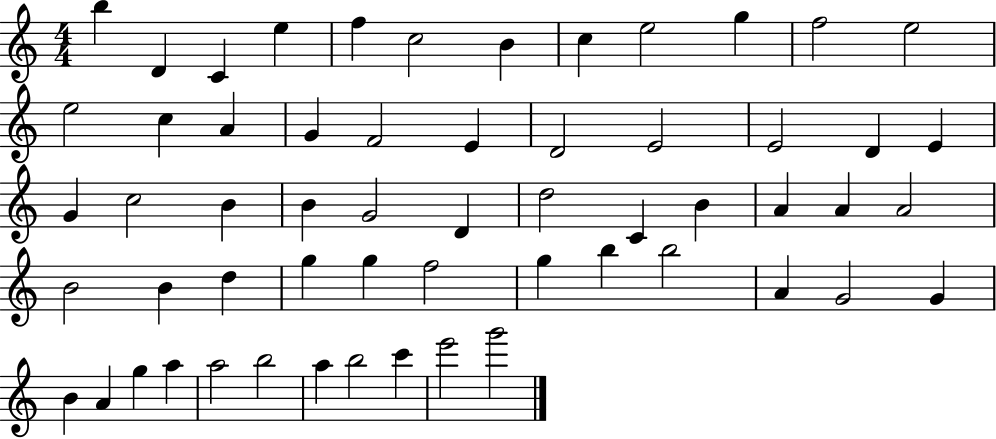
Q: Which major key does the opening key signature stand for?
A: C major